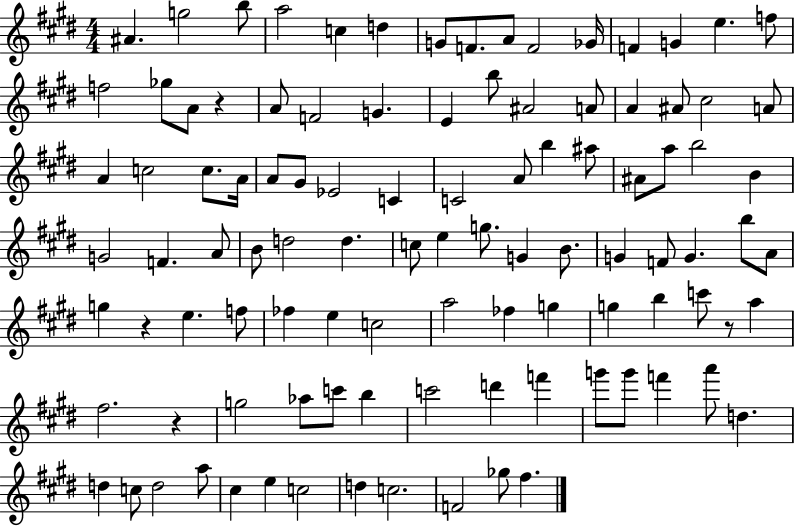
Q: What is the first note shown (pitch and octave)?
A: A#4